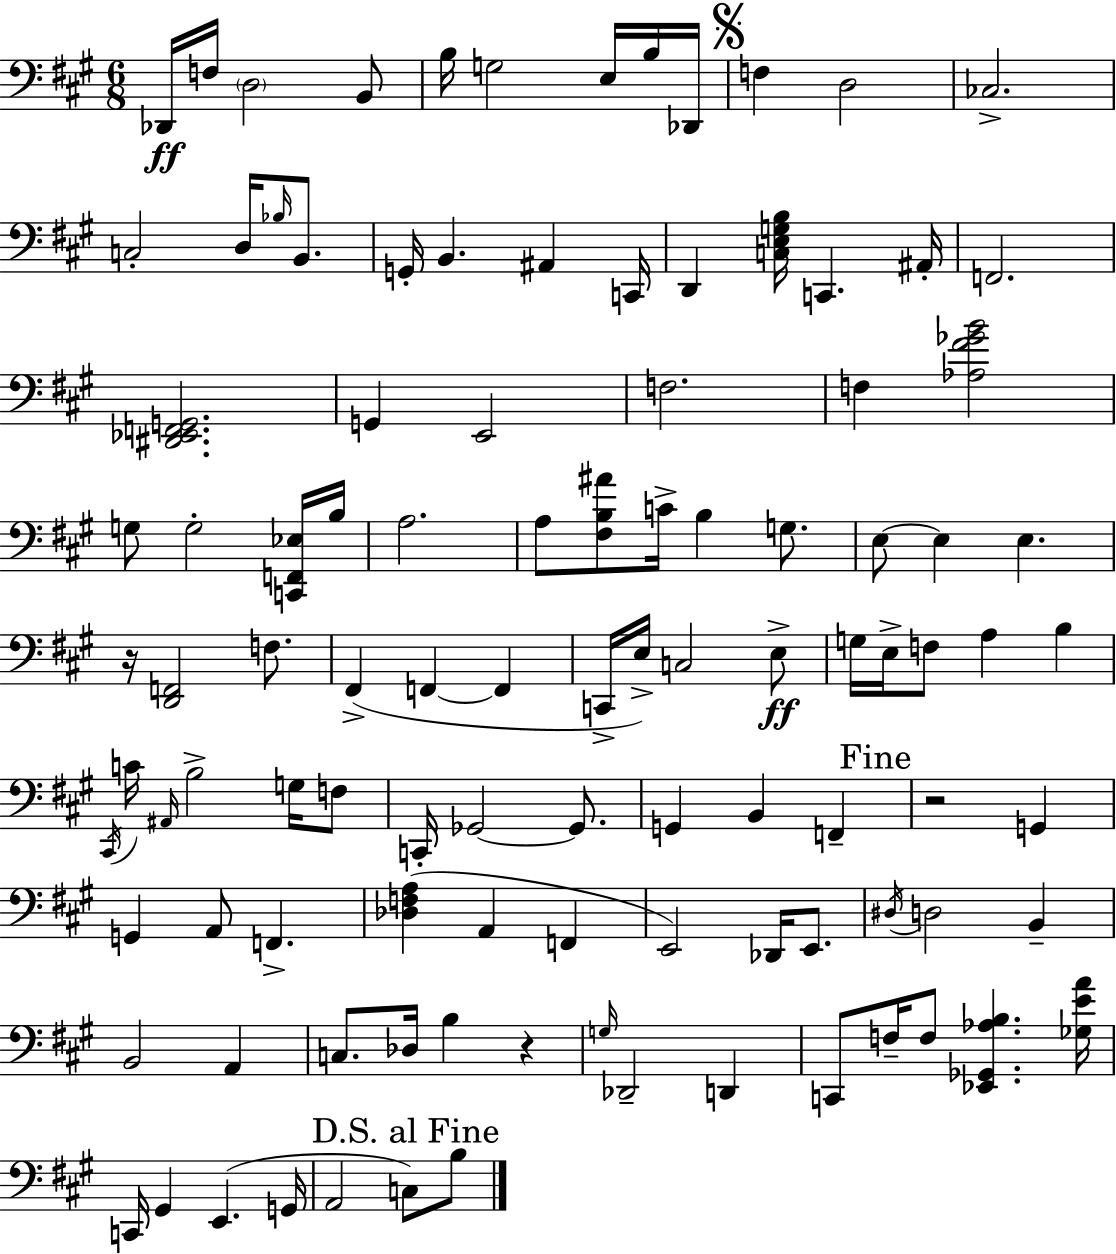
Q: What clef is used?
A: bass